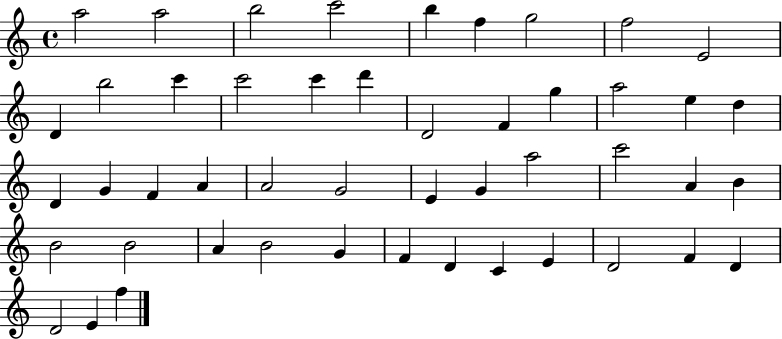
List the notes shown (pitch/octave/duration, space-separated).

A5/h A5/h B5/h C6/h B5/q F5/q G5/h F5/h E4/h D4/q B5/h C6/q C6/h C6/q D6/q D4/h F4/q G5/q A5/h E5/q D5/q D4/q G4/q F4/q A4/q A4/h G4/h E4/q G4/q A5/h C6/h A4/q B4/q B4/h B4/h A4/q B4/h G4/q F4/q D4/q C4/q E4/q D4/h F4/q D4/q D4/h E4/q F5/q